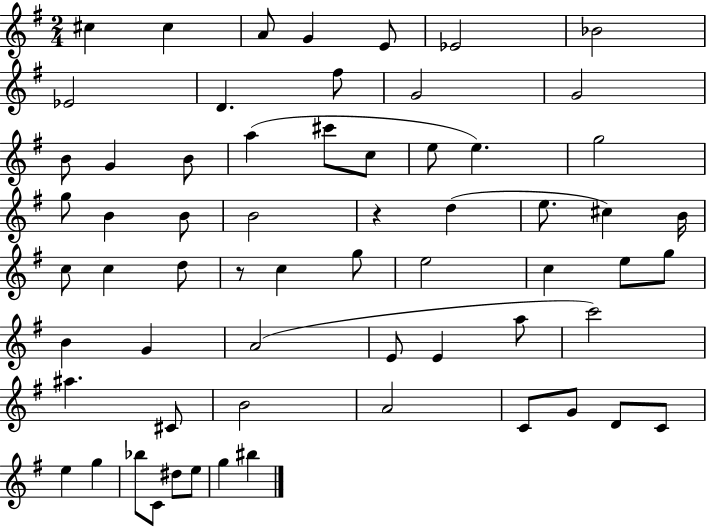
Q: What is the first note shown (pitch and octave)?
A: C#5